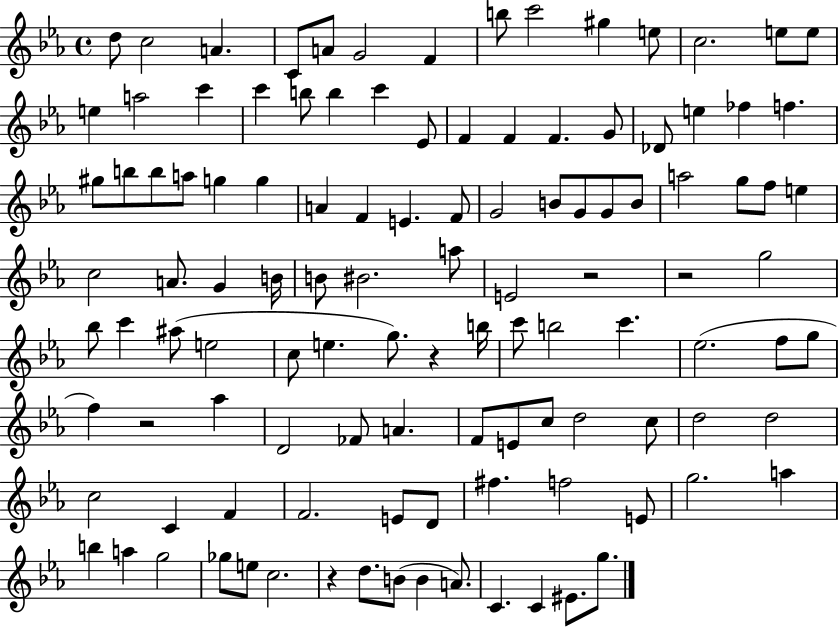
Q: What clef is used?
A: treble